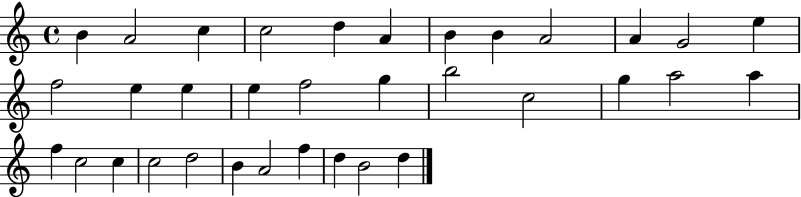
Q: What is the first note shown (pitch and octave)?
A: B4